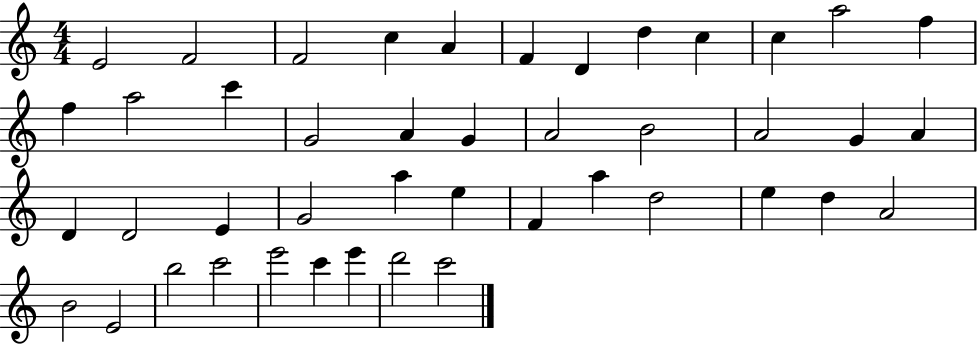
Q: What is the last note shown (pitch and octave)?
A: C6